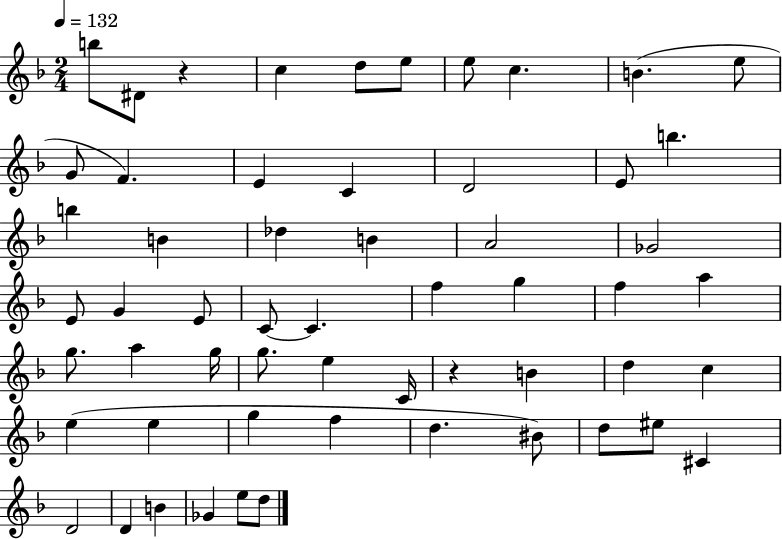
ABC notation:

X:1
T:
M:2/4
L:1/8
Q:1/4=132
K:F
=b ^D z2 | c2 d e | e c3 | (=B3 e |
G F3) | E2 C2 | D4 | E =b3 |
=b2 =B2 | _d2 =B2 | A4 | _G4 |
E G2 E | C- C3 | f2 g2 | f2 a2 |
g3/2 a2 g/2 | g3/2 e2 C/2 | z2 =B2 | d2 c2 |
(e2 e2 | g2 f2 | d3 ^B) | d ^e ^C2 |
D4 | D2 =B2 | _G2 e d |]